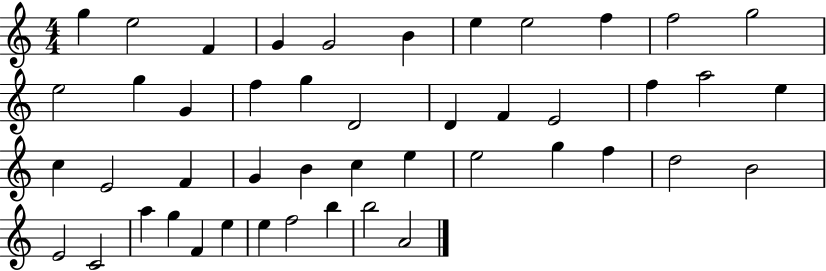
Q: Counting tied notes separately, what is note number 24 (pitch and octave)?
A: C5